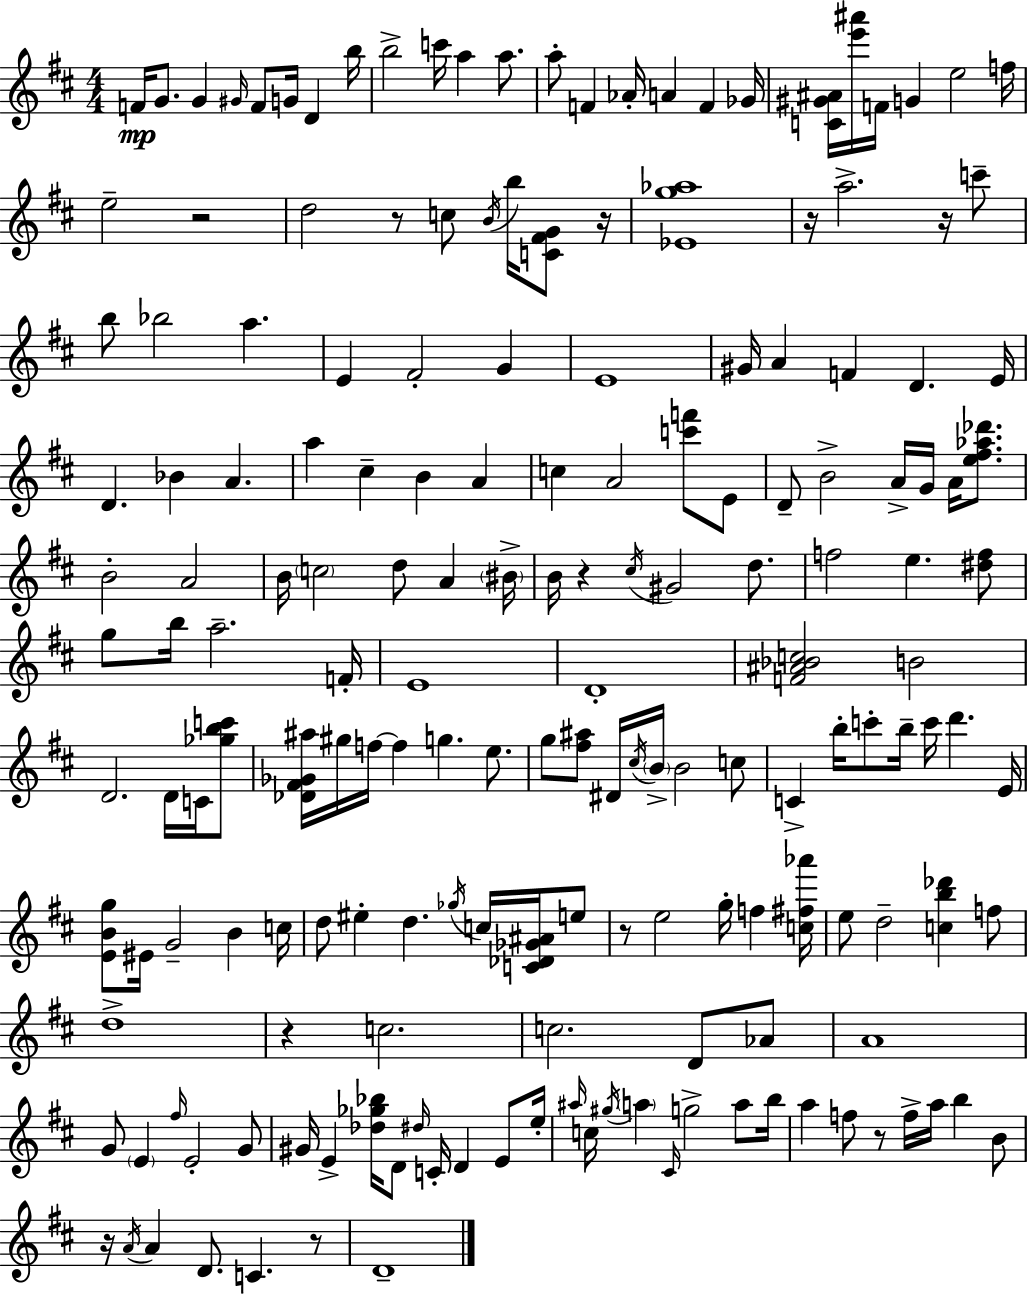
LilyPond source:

{
  \clef treble
  \numericTimeSignature
  \time 4/4
  \key d \major
  f'16\mp g'8. g'4 \grace { gis'16 } f'8 g'16 d'4 b''16 | b''2-> c'''16 a''4 a''8. | a''8-. f'4 aes'16-. a'4 f'4 ges'16 | <c' gis' ais'>16 <e''' ais'''>16 f'16 g'4 e''2 f''16 | \break e''2-- r2 | d''2 r8 c''8 \acciaccatura { b'16 } b''16 <c' fis' g'>8 r16 | <ees' g'' aes''>1 | r16 a''2.-> r16 c'''8-- | \break b''8 bes''2 a''4. | e'4 fis'2-. g'4 | e'1 | gis'16 a'4 f'4 d'4. e'16 | \break d'4. bes'4 a'4. | a''4 cis''4-- b'4 a'4 | c''4 a'2 <c''' f'''>8 e'8 | d'8-- b'2-> a'16-> g'16 a'16 <e'' fis'' aes'' des'''>8. | \break b'2-. a'2 | b'16 \parenthesize c''2 d''8 a'4 \parenthesize bis'16-> | b'16 r4 \acciaccatura { cis''16 } gis'2 d''8. | f''2 e''4. <dis'' f''>8 | \break g''8 b''16 a''2.-- f'16-. | e'1 | d'1-. | <f' ais' bes' c''>2 b'2 | \break d'2. d'16 c'16 <ges'' b'' c'''>8 | <des' fis' ges' ais''>16 gis''16 f''16~ f''4 g''4. e''8. | g''8 <fis'' ais''>8 dis'16 \acciaccatura { cis''16 } \parenthesize b'16-> b'2 c''8 | c'4-> b''16-. c'''8-. b''16-- c'''16 d'''4. e'16 | \break <e' b' g''>8 eis'16 g'2-- b'4 c''16 | d''8 eis''4-. d''4. \acciaccatura { ges''16 } c''16 <c' des' ges' ais'>16 e''8 | r8 e''2 g''16-. f''4 <c'' fis'' aes'''>16 | e''8 d''2-- <c'' b'' des'''>4 f''8 | \break d''1-> | r4 c''2. | c''2. d'8 aes'8 | a'1 | \break g'8 \parenthesize e'4 \grace { fis''16 } e'2-. g'8 | gis'16 e'4-> <des'' ges'' bes''>16 d'8 \grace { dis''16 } c'16-. d'4 e'8 e''16-. | \grace { ais''16 } c''16 \acciaccatura { gis''16 } \parenthesize a''4 \grace { cis'16 } g''2-> a''8 b''16 | a''4 f''8 r8 f''16-> a''16 b''4 b'8 | \break r16 \acciaccatura { a'16 } a'4 d'8. c'4. r8 | d'1-- | \bar "|."
}